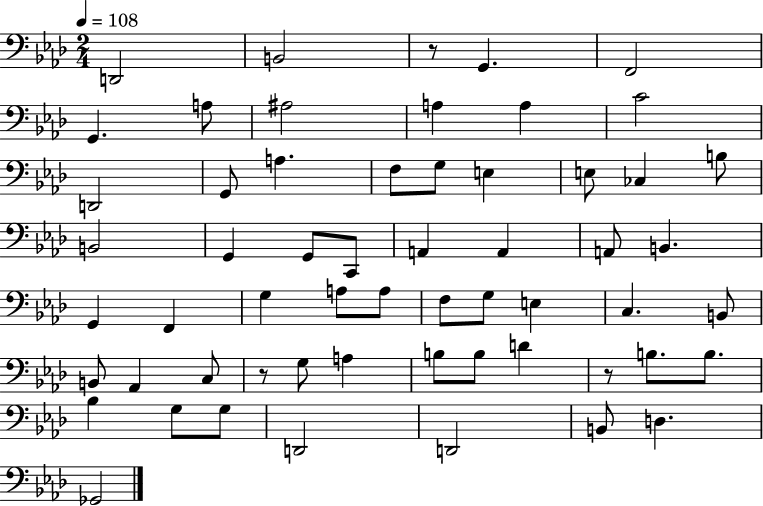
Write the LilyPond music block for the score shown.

{
  \clef bass
  \numericTimeSignature
  \time 2/4
  \key aes \major
  \tempo 4 = 108
  d,2 | b,2 | r8 g,4. | f,2 | \break g,4. a8 | ais2 | a4 a4 | c'2 | \break d,2 | g,8 a4. | f8 g8 e4 | e8 ces4 b8 | \break b,2 | g,4 g,8 c,8 | a,4 a,4 | a,8 b,4. | \break g,4 f,4 | g4 a8 a8 | f8 g8 e4 | c4. b,8 | \break b,8 aes,4 c8 | r8 g8 a4 | b8 b8 d'4 | r8 b8. b8. | \break bes4 g8 g8 | d,2 | d,2 | b,8 d4. | \break ges,2 | \bar "|."
}